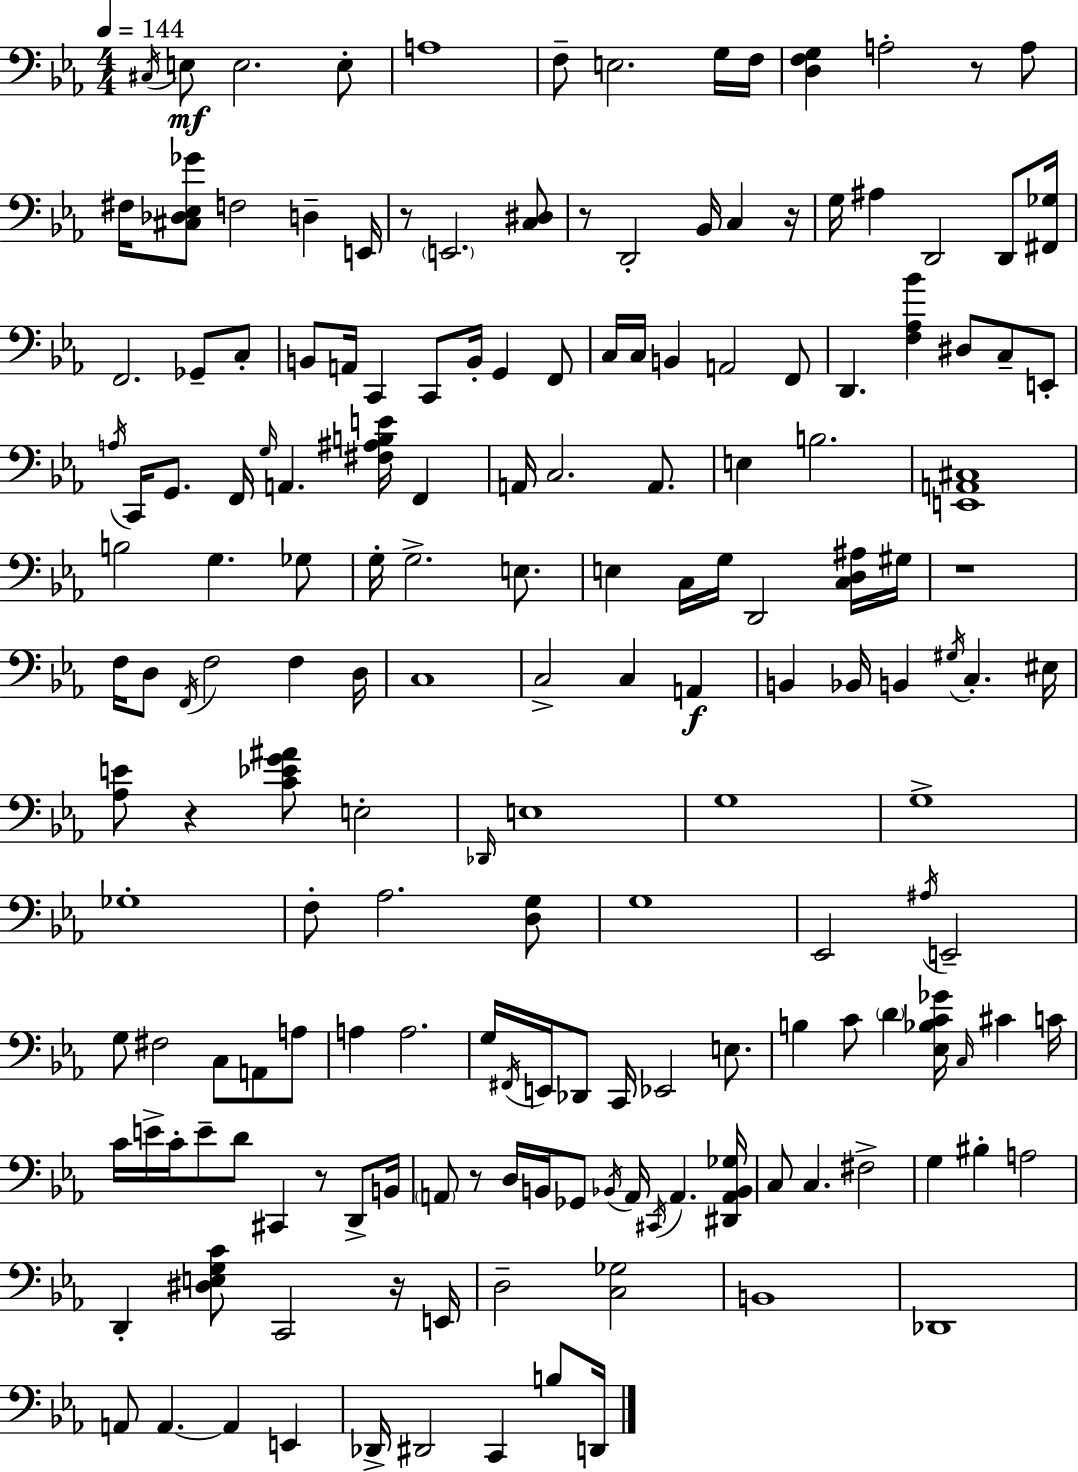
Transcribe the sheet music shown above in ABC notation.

X:1
T:
M:4/4
L:1/8
Q:1/4=144
K:Eb clef=bass
{/^C,/2} !mf!=E, =E,6 .=E, | =A,8 | !tenuto!F, =E,6 G,/2 F,/2 | [D,F,G,]2 .=A,4 z =A, |
^F,/2 [^C,_D,E,_G] =F,4 !tenuto!=D,2 =E,,/2 | z =E,,6 [C,^D,] | z .D,,4 B,,/2 C,2 z/2 | G,/2 ^A,2 D,,4 D,, [^F,,_G,]/2 |
F,,6 !tenuto!_G,, .C, | =B,, =A,,/2 C,,2 C,, .=B,,/2 G,,2 F,, | C,/2 C,/2 =B,,2 =A,,4 F,, | D,,3 [F,A,B]2 ^D, !tenuto!C, .=E,, |
{/=A,/2} C,,/2 G,,3/2 F,,/2 {G,/2} =A,,3 [^F,^A,=B,=E]/2 =F,,2 | =A,,/2 C,6 =A,,3/2 | =E,2 =B,6 | [=E,,=A,,^C,]8 |
=B,4 G,3 _G, | .G,/2 !accent!G,6 =E,3/2 | =E,2 C,/2 G,/2 D,,4 [C,D,^A,]/2 ^G,/2 | z8 |
F,/2 D, {/F,,/2} F,4 F,2 D,/2 | C,8 | !accent!C,4 C,2 !f!=A,,2 | =B,,2 _B,,/2 =B,,2 {/^G,/2} .C,3 ^E,/2 |
[A,=E] z2 [C_EG^A] .=E,4 | {_D,,/2} =E,8 | G,8 | !accent!G,8 |
._G,8 | .F, A,6 [D,G,] | G,8 | E,,4 {/^A,/2} !tenuto!=E,,4 |
G, ^F,4 C, =A,, =A, | =A,2 =A,6 | G,/2 {/^F,,/2} =E,,/2 _D,, C,,/2 _E,,4 =E,3/2 | =B,2 C D2 [E,_B,C_G]/2 {C,/2} ^C2 =C/2 |
C/2 !accent!=E/2 .C/2 !tenuto!=E D ^C,,2 z !accent!D,, =B,,/2 | =A,, z D,/2 =B,,/2 _G,, {/_B,,/2} =A,,/2 {/^C,,/2} =A,,3 [^D,,=A,,_B,,_G,]/2 | C, C,3 !accent!^F,4 | G,2 .^B,2 =A,4 |
.D,,2 [^D,=E,G,C] C,,4 z/2 =E,,/2 | !tenuto!D,4 [C,_G,]4 | =B,,8 | _D,,8 |
=A,, =A,,3- =A,,2 =E,,2 | !accent!_D,,/2 ^D,,4 C,,2 =B, =D,,/2 |]